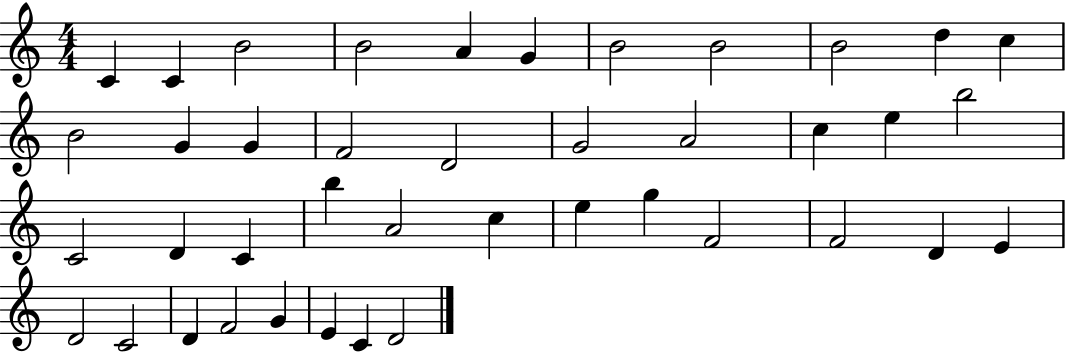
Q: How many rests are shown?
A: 0